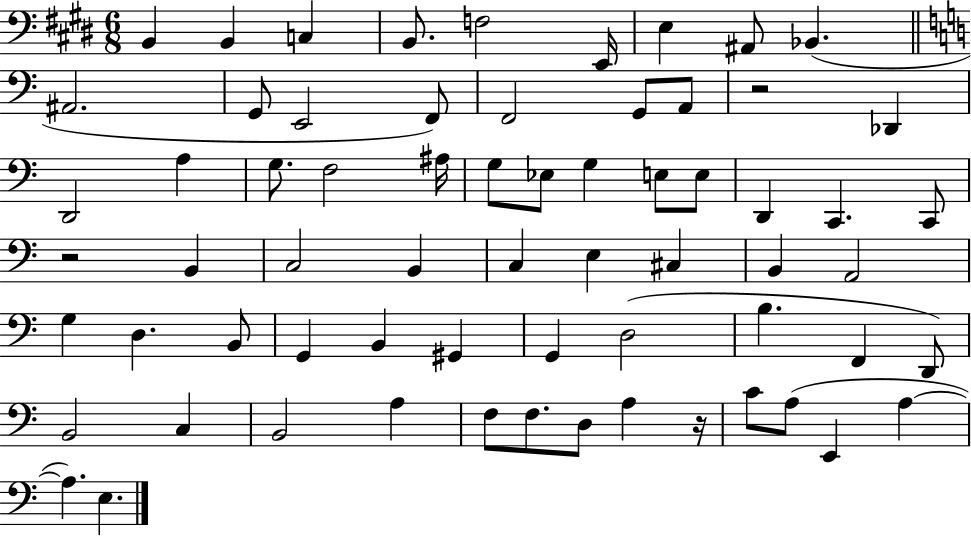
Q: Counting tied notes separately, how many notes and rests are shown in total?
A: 66